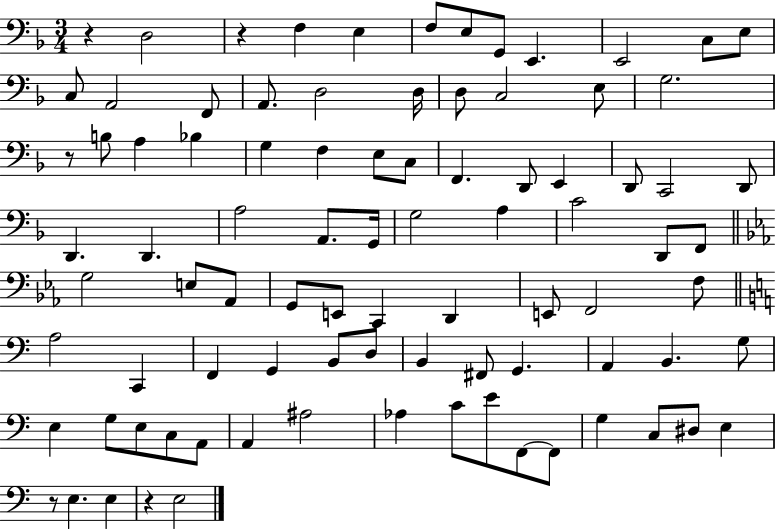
{
  \clef bass
  \numericTimeSignature
  \time 3/4
  \key f \major
  r4 d2 | r4 f4 e4 | f8 e8 g,8 e,4. | e,2 c8 e8 | \break c8 a,2 f,8 | a,8. d2 d16 | d8 c2 e8 | g2. | \break r8 b8 a4 bes4 | g4 f4 e8 c8 | f,4. d,8 e,4 | d,8 c,2 d,8 | \break d,4. d,4. | a2 a,8. g,16 | g2 a4 | c'2 d,8 f,8 | \break \bar "||" \break \key ees \major g2 e8 aes,8 | g,8 e,8 c,4 d,4 | e,8 f,2 f8 | \bar "||" \break \key c \major a2 c,4 | f,4 g,4 b,8 d8 | b,4 fis,8 g,4. | a,4 b,4. g8 | \break e4 g8 e8 c8 a,8 | a,4 ais2 | aes4 c'8 e'8 f,8~ f,8 | g4 c8 dis8 e4 | \break r8 e4. e4 | r4 e2 | \bar "|."
}